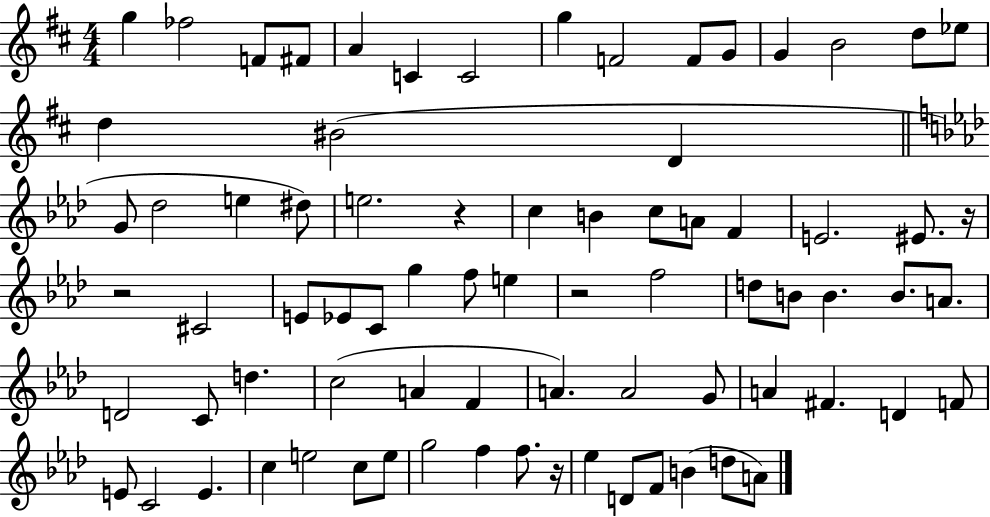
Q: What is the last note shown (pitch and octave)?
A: A4